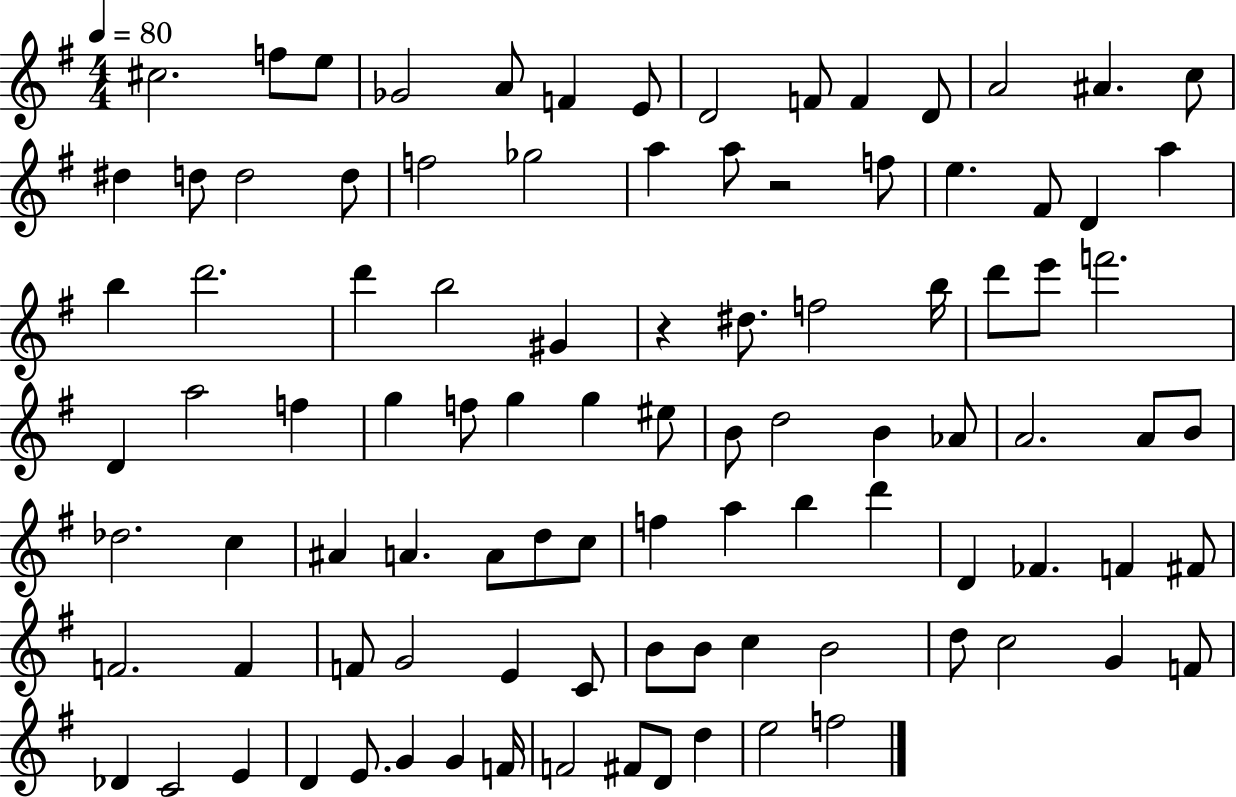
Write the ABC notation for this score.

X:1
T:
M:4/4
L:1/8
Q:1/4=80
K:G
^c6 =f e | _G4 A =F2 E | D4 =F =F2 D | A4 ^A3 c |
^d2 =d =d4 =d | =f4 _g4 | a2 a z4 =f | e3 F D2 a2 |
b2 d'6 | d'2 b4 ^G2 | z2 ^d3/2 =f4 b/2 | d' e' =f'6 |
D2 a4 =f2 | g2 =f g2 g2 ^e | B d4 B2 _A | A6 A B |
_d6 c2 | ^A2 =A3 =A d c | =f2 a2 b2 d'2 | D2 _F3 =F2 ^F |
=F6 =F2 | =F G4 E2 C | B B c2 B4 | d c4 G2 =F |
_D2 C4 E2 | D2 E3/2 G2 G2 =F/2 | =F4 ^F D d2 | e4 =f4 |]